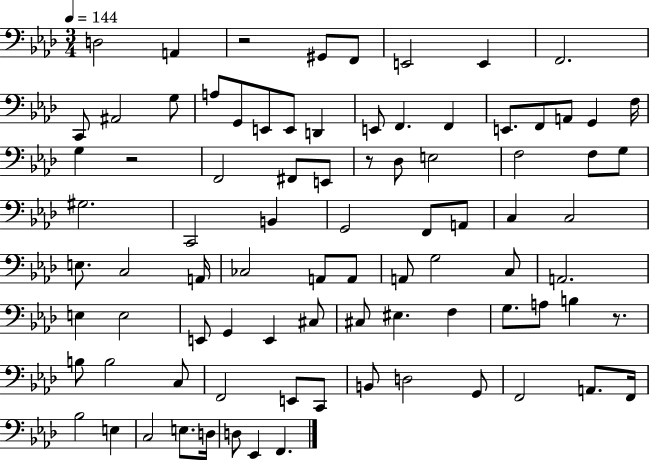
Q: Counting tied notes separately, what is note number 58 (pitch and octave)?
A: E#3